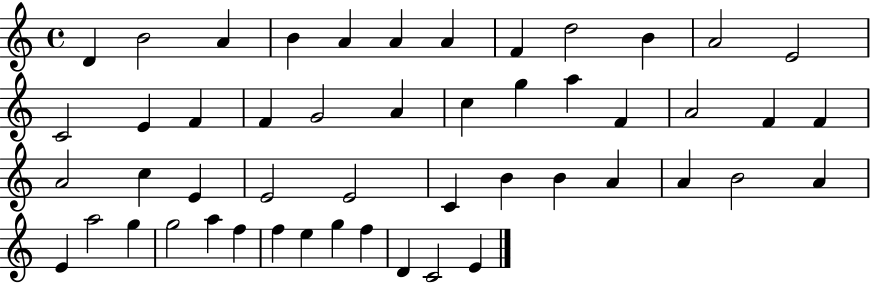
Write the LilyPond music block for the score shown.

{
  \clef treble
  \time 4/4
  \defaultTimeSignature
  \key c \major
  d'4 b'2 a'4 | b'4 a'4 a'4 a'4 | f'4 d''2 b'4 | a'2 e'2 | \break c'2 e'4 f'4 | f'4 g'2 a'4 | c''4 g''4 a''4 f'4 | a'2 f'4 f'4 | \break a'2 c''4 e'4 | e'2 e'2 | c'4 b'4 b'4 a'4 | a'4 b'2 a'4 | \break e'4 a''2 g''4 | g''2 a''4 f''4 | f''4 e''4 g''4 f''4 | d'4 c'2 e'4 | \break \bar "|."
}